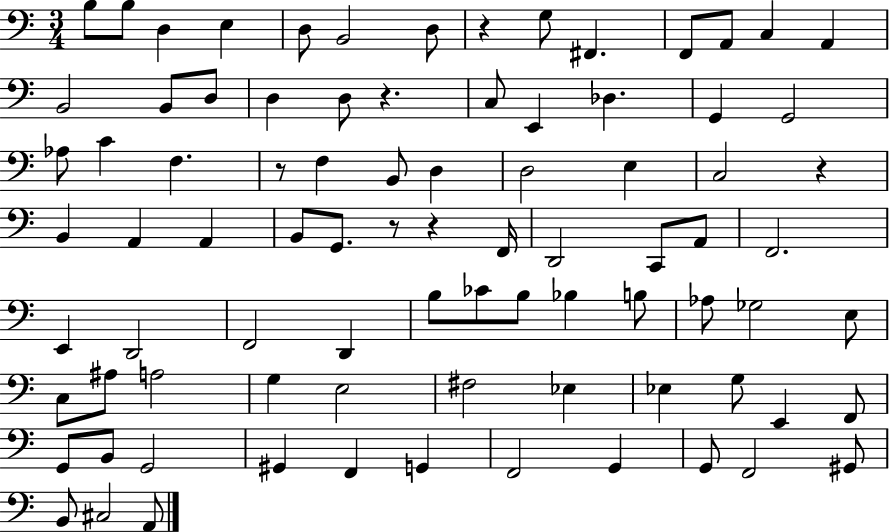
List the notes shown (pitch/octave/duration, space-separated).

B3/e B3/e D3/q E3/q D3/e B2/h D3/e R/q G3/e F#2/q. F2/e A2/e C3/q A2/q B2/h B2/e D3/e D3/q D3/e R/q. C3/e E2/q Db3/q. G2/q G2/h Ab3/e C4/q F3/q. R/e F3/q B2/e D3/q D3/h E3/q C3/h R/q B2/q A2/q A2/q B2/e G2/e. R/e R/q F2/s D2/h C2/e A2/e F2/h. E2/q D2/h F2/h D2/q B3/e Cb4/e B3/e Bb3/q B3/e Ab3/e Gb3/h E3/e C3/e A#3/e A3/h G3/q E3/h F#3/h Eb3/q Eb3/q G3/e E2/q F2/e G2/e B2/e G2/h G#2/q F2/q G2/q F2/h G2/q G2/e F2/h G#2/e B2/e C#3/h A2/e